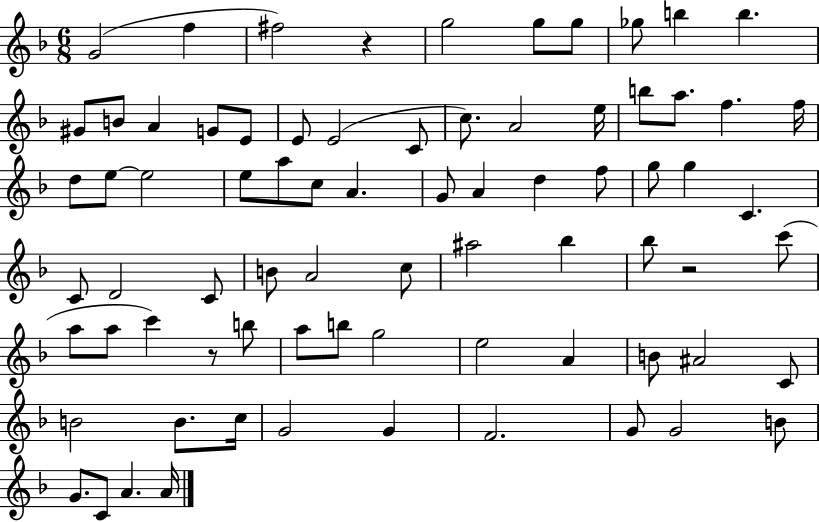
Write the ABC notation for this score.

X:1
T:
M:6/8
L:1/8
K:F
(G4 f2 | ^f4) z2 | g4 g g | _g =b2 =b3 |
^G =B A2 =G E | E (E4 C | c3/2) A4 e/2 | =b a3/2 f3 f/2 |
d e- e4 | e a c A3 | G A2 d2 f | g g2 C3 |
C D4 C | =B A4 c | ^a4 b2 | b z4 (c' |
a a c'2) z =b | a =b g4 | e4 A2 | =B ^A4 C |
=B4 =B3/2 c/2 | G4 G2 | F6 | G G4 =B |
G3/2 C A3 A/2 |]